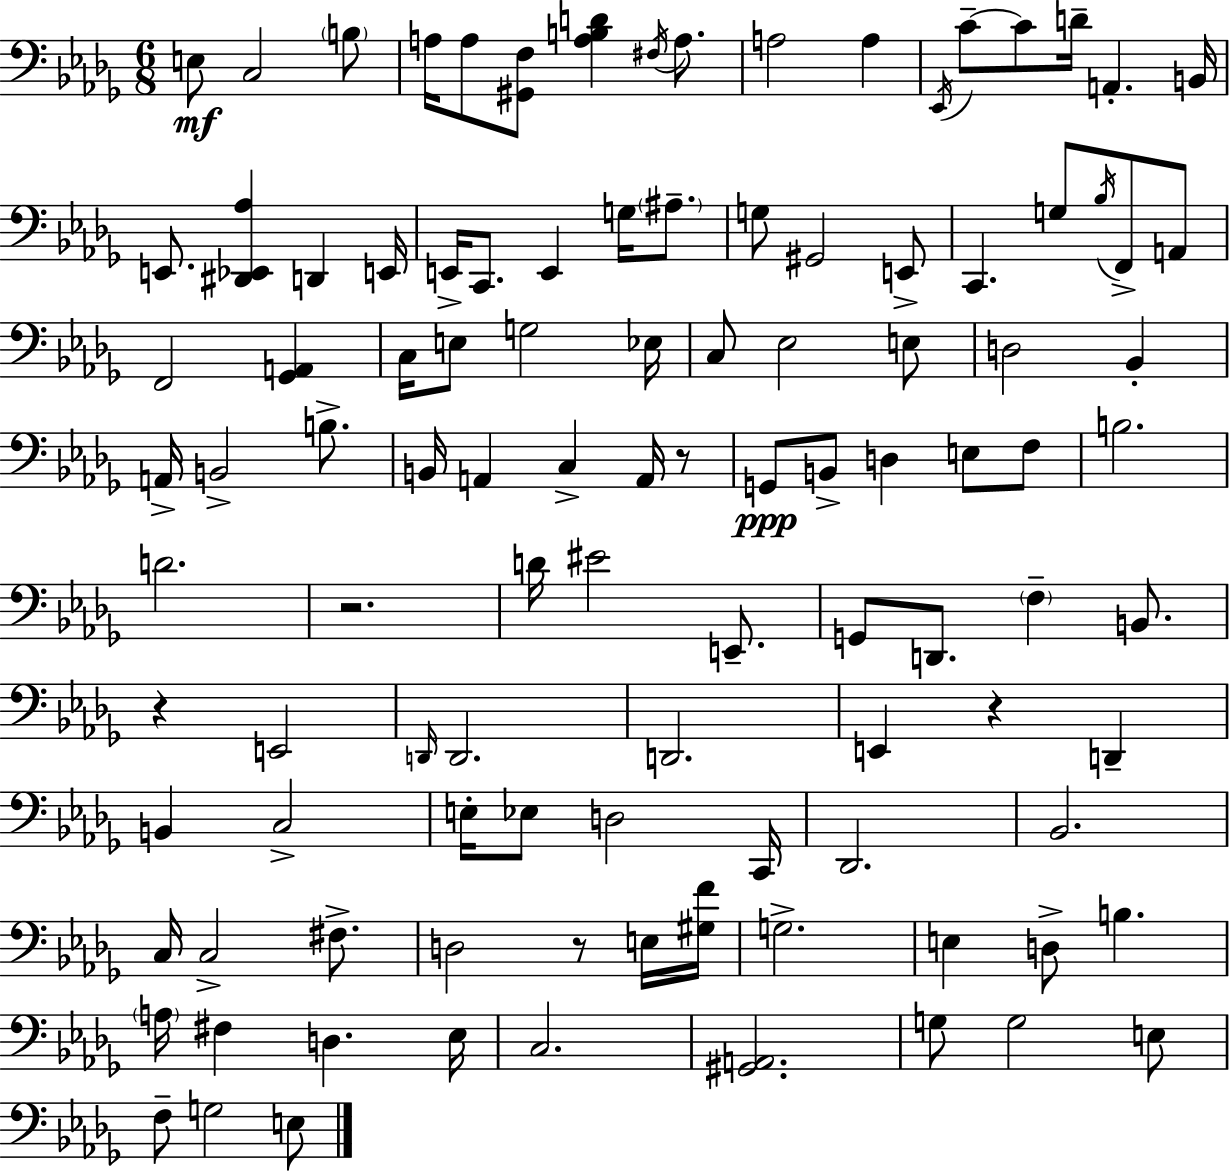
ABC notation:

X:1
T:
M:6/8
L:1/8
K:Bbm clef=bass
!mf!=E, C,4 =B, | =A,/2 =A, [^G,,F,] [=A,=B,=D]2 {/^F,/2} =A,3/2 | =A,4 =A,2 | {/E,,/2} !tenuto!C- C !tenuto!=D/2 .=A,,3 =B,,/2 |
=E,,3/2 [^D,,_E,,A,]2 =D,,2 =E,,/2 | !accent!=E,,/2 C,,3/2 =E,,2 =G,/2 !tenuto!^A,3/2 | =G, ^G,,4 !accent!=E,, | C,,3 =G, {/B,/2} !accent!F,, =A,, |
F,,4 [G,,=A,,]2 | C,/2 =E, =G,4 _E,/2 | C, E,4 =E, | =D,4 .B,,2 |
!accent!=A,,/2 !accent!=B,,4 !accent!=B,3/2 | =B,,/2 =A,,2 !accent!C,2 =A,,/2 z | !ppp!=G,, !accent!=B,, =D,2 =E, F, | =B,6 |
=D6 | z6 | =D/2 ^E4 !tenuto!=E,,3/2 | =G,, =D,,3/2 !tenuto!F,2 =B,,3/2 |
z2 =E,,4 | {=D,,/2} =D,,6 | =D,,6 | =E,,2 z2 !tenuto!=D,,2 |
=B,,2 !accent!C,4 | .=E,/2 _E, =D,4 C,,/2 | D,,6 | B,,6 |
C,/2 !accent!C,4 !accent!^F,3/2 | =D,4 z =E,/2 [^G,F]/2 | !accent!=G,6 | =E,2 !accent!=D, =B,3 |
=A,/2 ^F,2 =D,3 E,/2 | C,6 | [^G,,=A,,]6 | =G, =G,4 =E, |
!tenuto!F, =G,4 =E, |]